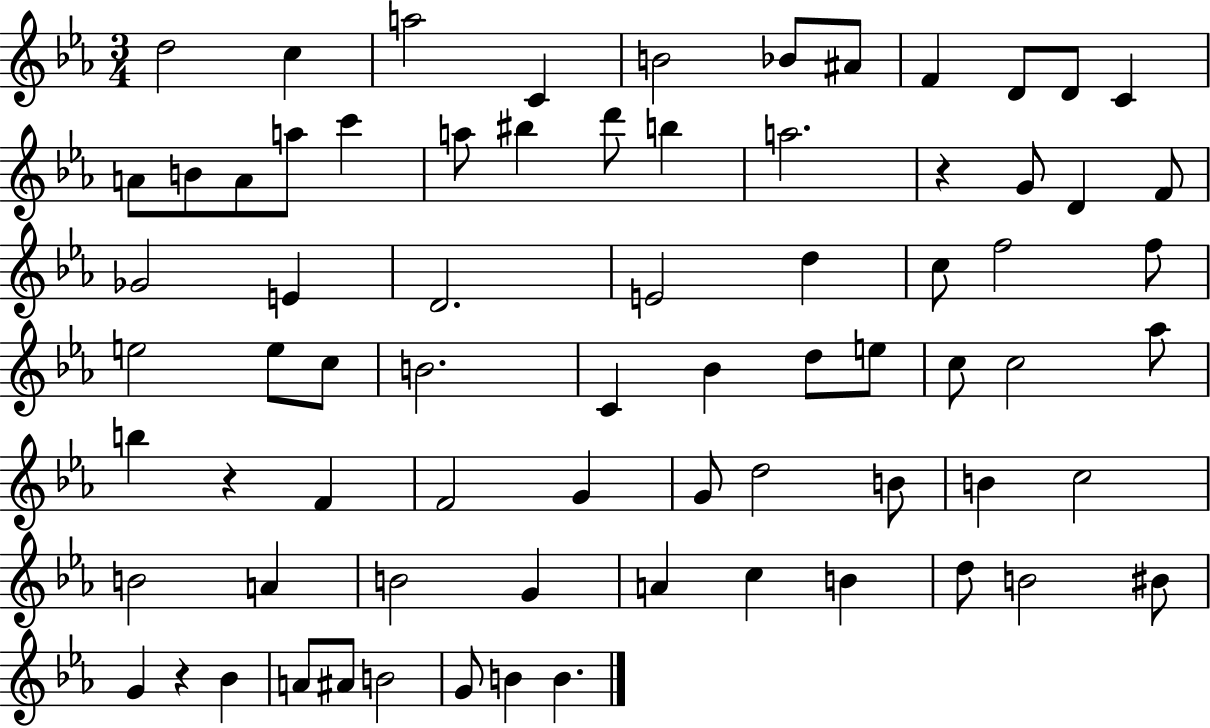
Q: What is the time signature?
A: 3/4